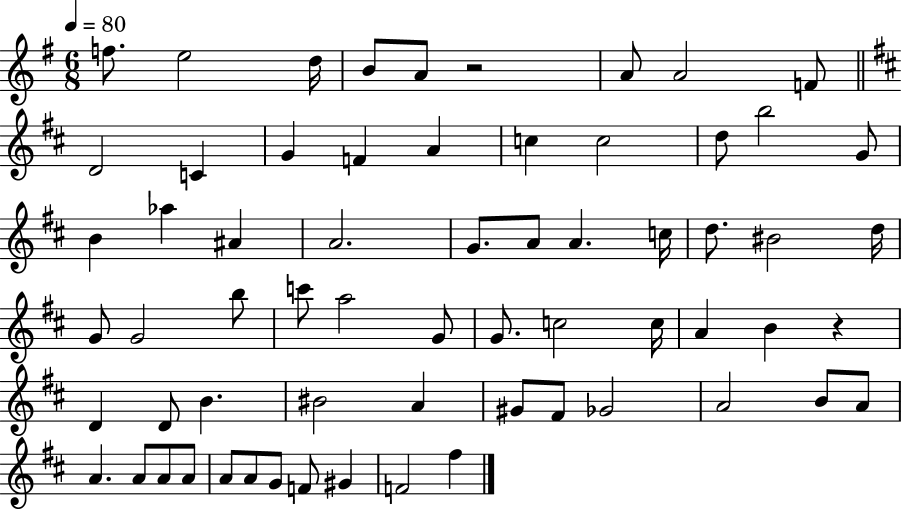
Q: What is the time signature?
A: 6/8